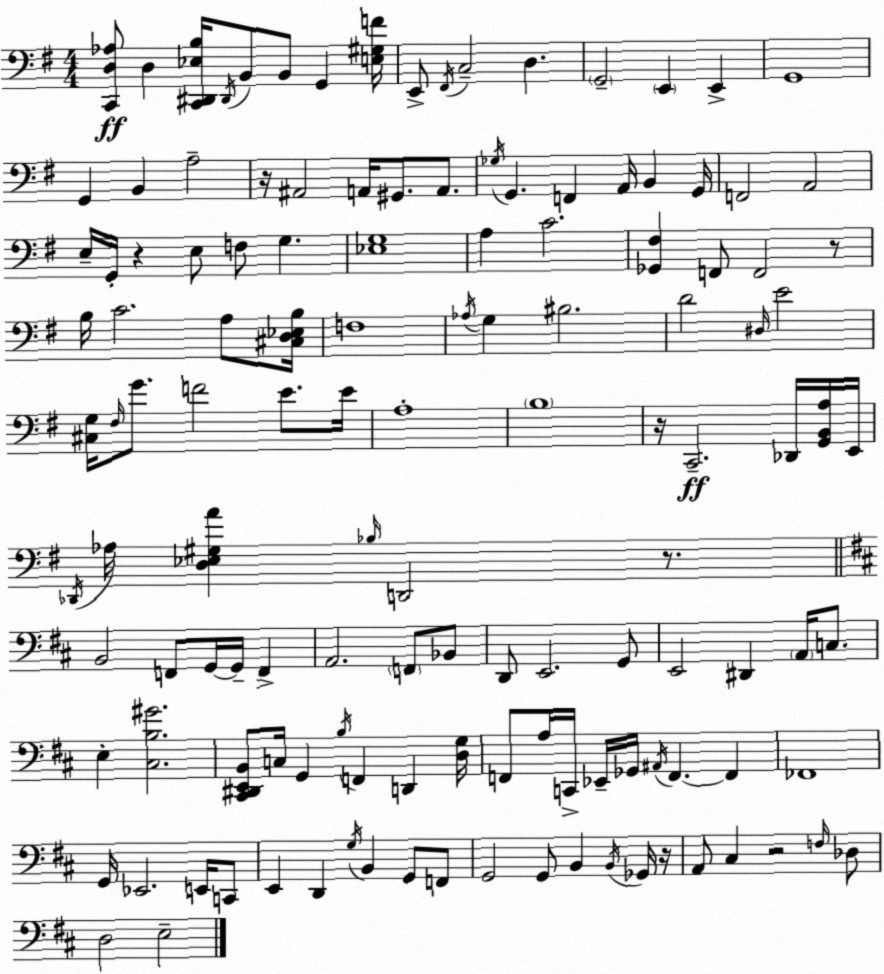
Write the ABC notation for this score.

X:1
T:
M:4/4
L:1/8
K:Em clef=bass
!ff![C,,D,_A,] D,2 [C,,^D,,_E,B,]/2 {/^D,,/2} B,, B,, G,,2 [=E,^G,=F]/2 | !accent!E,, {/F,,/2} !tenuto!C,4 D,3 | !tenuto!G,,4 E,,2 !accent!E,,2 | G,,8 |
G,,2 B,,2 !tenuto!A,4 | z/2 ^A,,4 =A,,/2 ^G,,3/2 =A,,3/2 | {/_G,/2} =G,,3 =F,,2 A,,/2 B,,2 =G,,/2 | =F,,4 A,,4 |
!tenuto!E,/2 .G,,/2 z2 E, =F, G,3 | [_E,G,]8 | A,2 C6 | [_G,,F,]2 =F,, =F,,4 z |
B,/2 C6 A, [^C,D,_E,B,]/2 | =F,8 | {/_A,/2} G,2 ^B,6 | D4 {^D,/2} E4 |
[^C,G,]/2 {F,/2} G3/2 =F4 E3/2 E/2 | .A,8 | B,8 | z/2 !ff!!tenuto!C,,6 _D,,/2 [G,,B,,A,]/2 E,,/2 |
{/_D,,/2} _A,/2 [=D,_E,^G,=A]2 {_B,/2} =D,,4 z3/2 ||
K:Bm clef=bass
B,,4 =F,, G,,/2- !tenuto!G,,/2 !accent!=F,,2 | A,,6 =F,, _B,, | D,, E,,6 G,, | E,,4 ^D,,2 A,,/2 =C,3/2 |
.E,2 [C,B,^G]6 | [C,,^D,,E,,B,,] =C,/2 G,,2 {/B,/2} =F,,2 =D,,2 [=D,G,]/2 | =F,, A,/2 !accent!=C,,/2 !tenuto!_E,,/2 _G,,/2 {/^A,,/2} =F,,3- =F,,2 | _F,,8 |
G,,/2 _E,,6 =E,,/2 =C,, | E,,2 D,,2 {/G,/2} B,,2 G,, =F,, | G,,4 G,, B,,2 {/B,,/2} _G,,/2 z/2 | A,, C,2 z4 {=F,/2} _D, |
D,4 !tenuto!E,4 |]